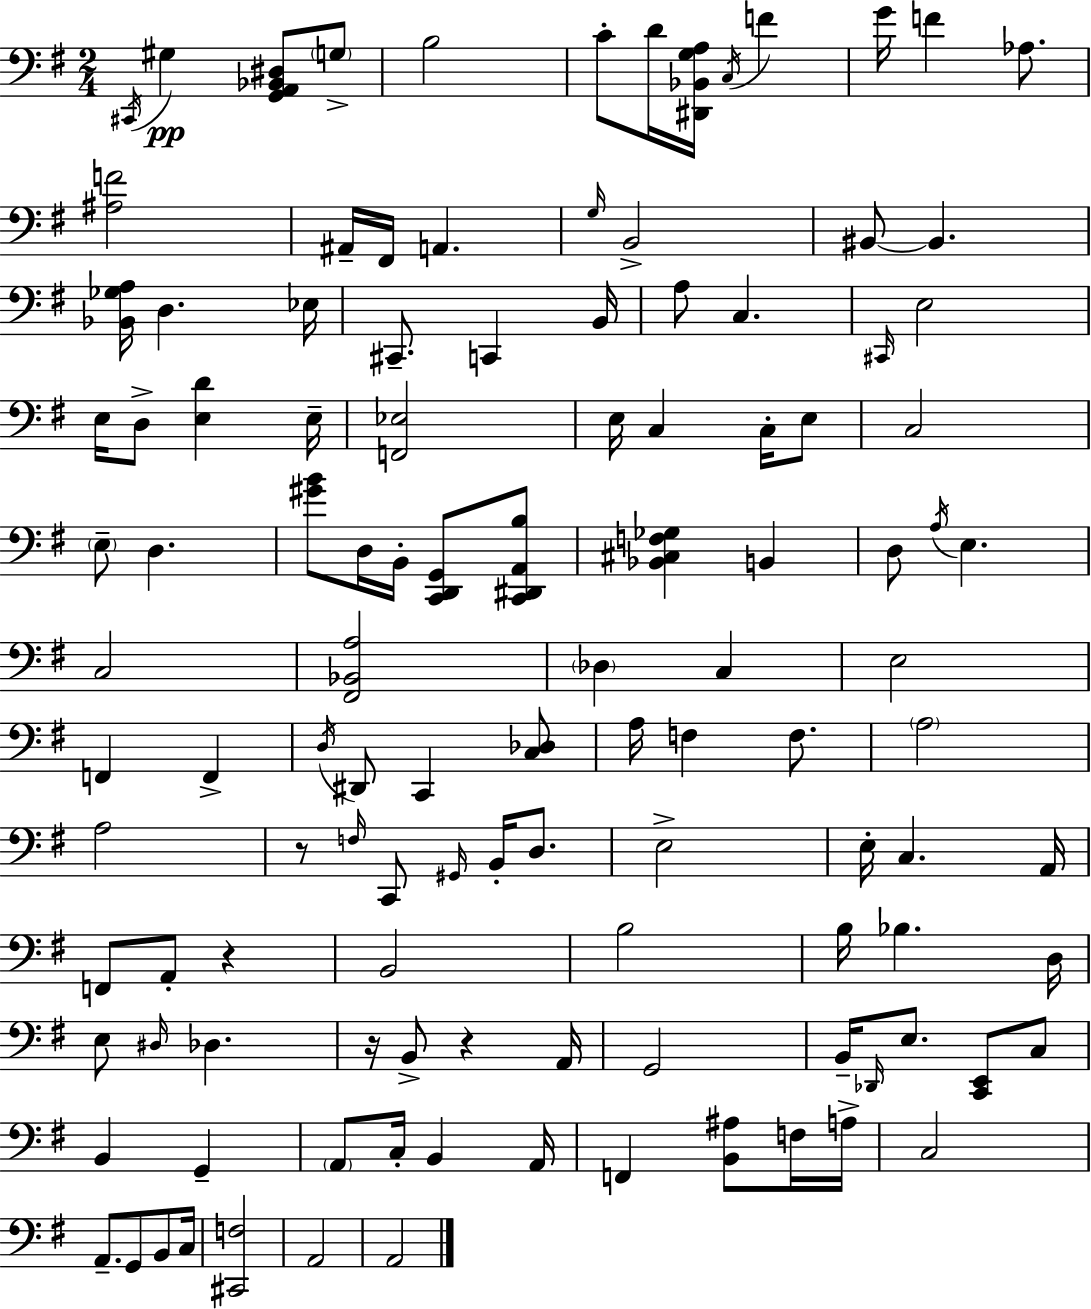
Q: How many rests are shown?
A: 4